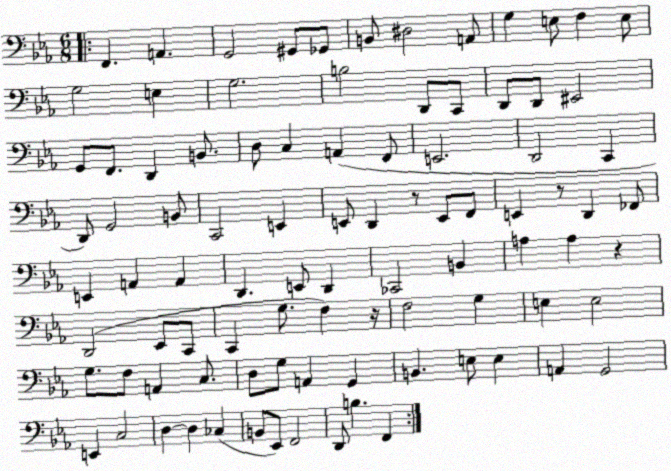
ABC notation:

X:1
T:
M:6/8
L:1/8
K:Eb clef=bass
|: F,,3 =A,,3 | G,,4 ^G,, _G,, | =B,, ^D,4 =A,, | G,2 =E, F,2 =E, |
G,4 =E,2 | G,6 | =B,4 D,, C,, | D,, D,, ^E,,4 |
G,, F,,3/2 D,,2 =B,,3/2 | D, C,2 (=A,,2 F,, | =E,,6 | D,,4 C,,2 |
D,,) G,,4 =B,, | C,,4 =E,,2 | =E,, D,,2 z =E,, F,, | =E,,2 z D,,2 _F,, |
=E,,2 =A,,2 =A,,2 | D,,3 =E,, D,,2 | _C,,4 =B,,2 | =A,2 =A,2 z2 |
(D,,4 E,, C,, | C,,2 G,3/2 F,2) z/2 | F,4 G,2 | =E,2 =E,4 |
G,3/2 F, =A,,2 C,3/2 | D, G, =A,,2 G,,2 | =B,,3 =E, =E,2 | =A,,2 G,,4 |
=E,,2 C,4 | D,2- D,2 (_C,2 | =B,, E,,) F,,4 | D,, =B,3 F,,2 :|